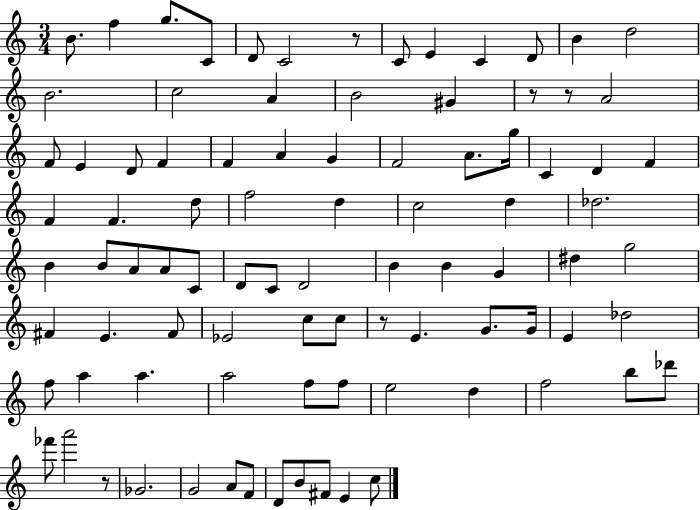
{
  \clef treble
  \numericTimeSignature
  \time 3/4
  \key c \major
  b'8. f''4 g''8. c'8 | d'8 c'2 r8 | c'8 e'4 c'4 d'8 | b'4 d''2 | \break b'2. | c''2 a'4 | b'2 gis'4 | r8 r8 a'2 | \break f'8 e'4 d'8 f'4 | f'4 a'4 g'4 | f'2 a'8. g''16 | c'4 d'4 f'4 | \break f'4 f'4. d''8 | f''2 d''4 | c''2 d''4 | des''2. | \break b'4 b'8 a'8 a'8 c'8 | d'8 c'8 d'2 | b'4 b'4 g'4 | dis''4 g''2 | \break fis'4 e'4. fis'8 | ees'2 c''8 c''8 | r8 e'4. g'8. g'16 | e'4 des''2 | \break f''8 a''4 a''4. | a''2 f''8 f''8 | e''2 d''4 | f''2 b''8 des'''8 | \break fes'''8 a'''2 r8 | ges'2. | g'2 a'8 f'8 | d'8 b'8 fis'8 e'4 c''8 | \break \bar "|."
}